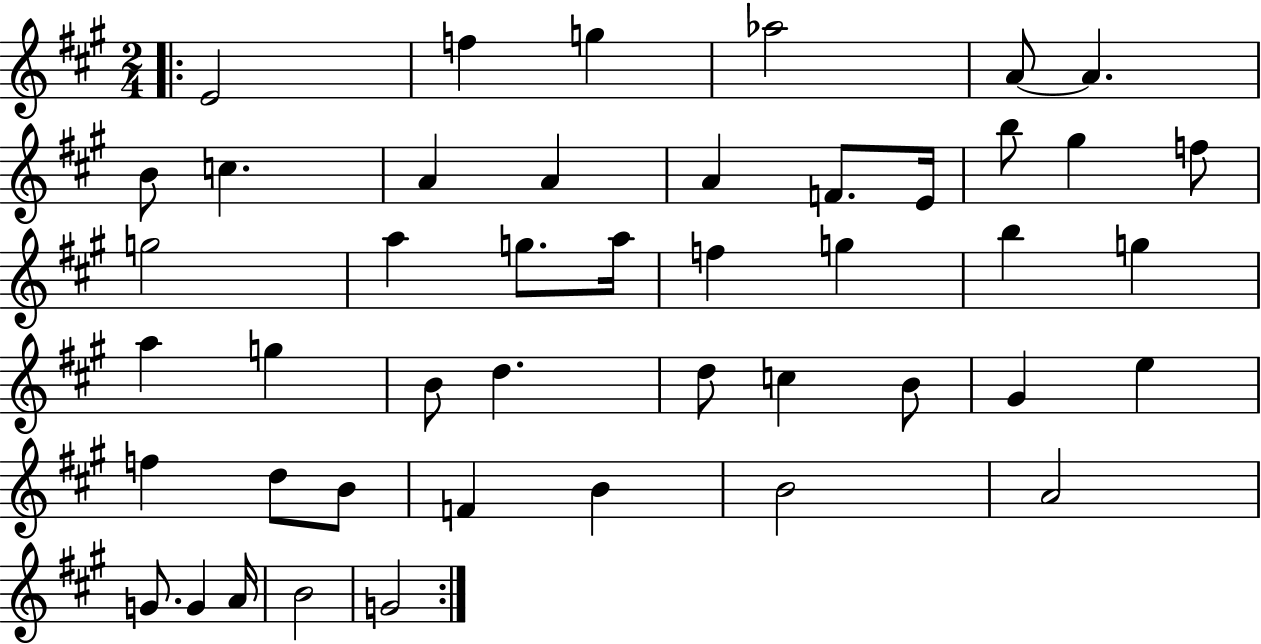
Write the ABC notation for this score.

X:1
T:
M:2/4
L:1/8
K:A
|: E4 | =f2 =g2 | _a4 | A- A3 |
B =c3 | A2 A2 | A2 =F3/2 E/2 | b g2 =f |
=g4 | a2 =g3/2 a/2 | =f2 =g2 | b2 =g2 |
a2 =g2 | B d3 | d =c2 B | G2 e2 |
=f2 d B | =F2 B2 | B4 | A4 |
=G3/2 =G2 A/2 | B4 | =G4 :|